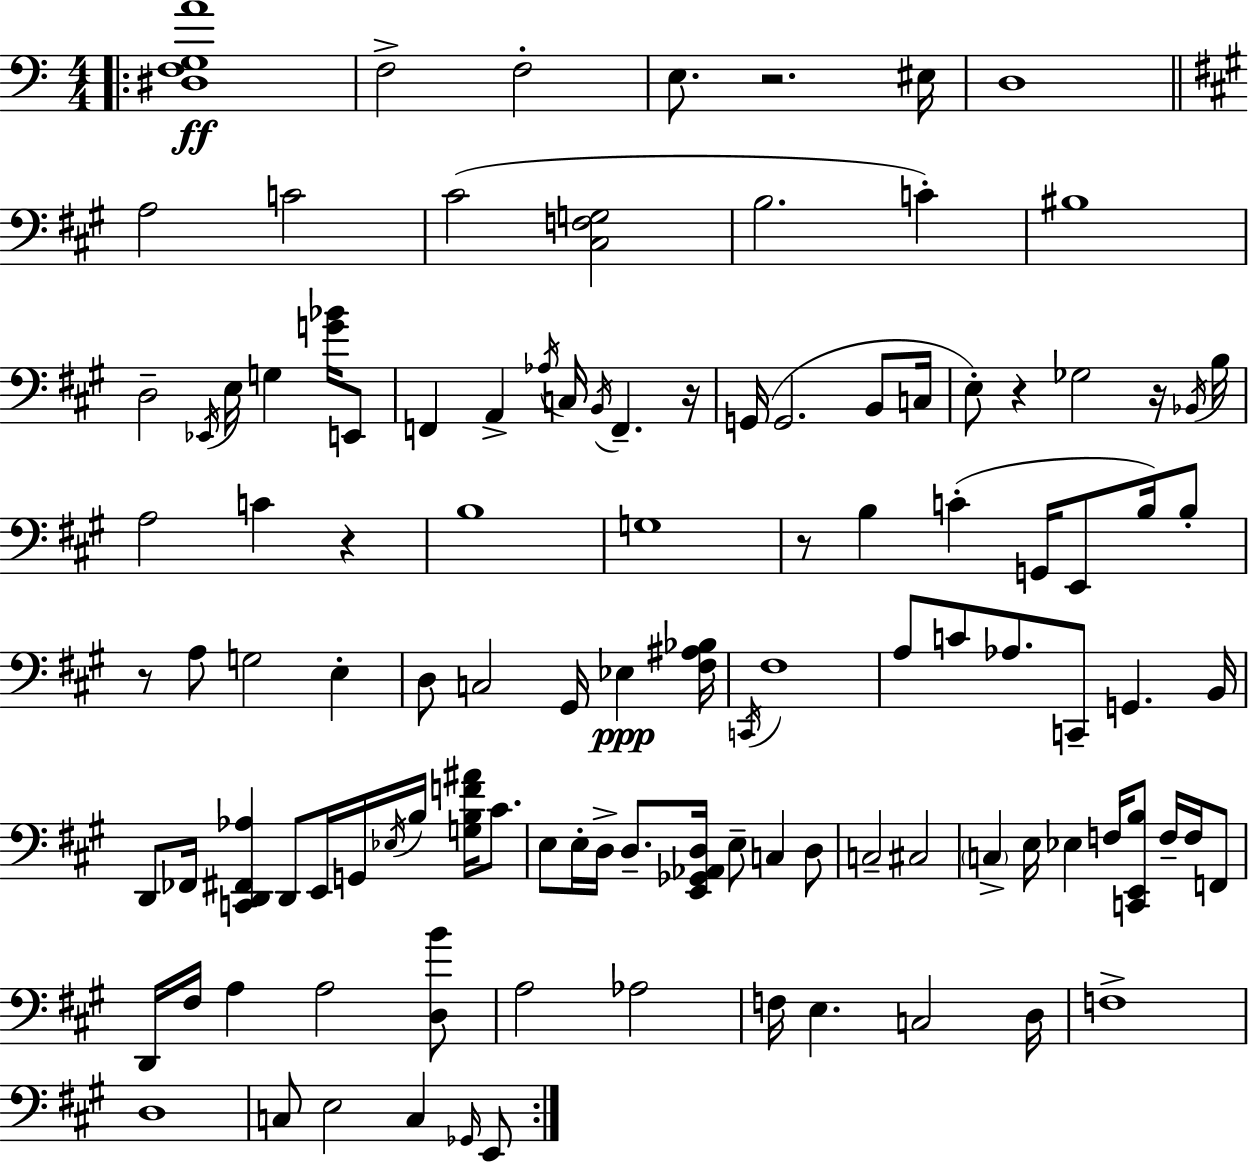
X:1
T:
M:4/4
L:1/8
K:C clef=bass
|: !ff![^D,F,G,A]8 | !accent!F,4 .F,4 | E,3/2 z6 ^E,/2 | D,8 ||
K:A clef=bass
A,4 =C4 | (C4 [C,=F,=G,]4 | B,6 .=C2) | ^B,8 |
!tenuto!D,4 {/_E,,/2} =E,/2 =G,2 [=G_B]/2 =E,, | =F,,2 !accent!A,,2 {/_A,/2} =C,/2 {/B,,/2} !tenuto!=F,,3 z/2 | (=G,,/2 =G,,6 B,, =C,/2 | .E,) z2 _G,4 z/2 {/_B,,/2} =B,/2 |
A,4 =C2 z2 | B,8 | =G,8 | z B,2 (.=C2 =G,,/2 E,, B,/2) .B, |
z A, =G,4 .E,2 | D, =C,4 G,,/2 !ppp!_E,2 [F,^A,_B,]/2 | {/=C,,/2} F,8 | A, =C _A,3/2 !tenuto!=C,, =G,,3 B,,/2 |
D,, _F,,/2 [=C,,D,,^F,,_A,]2 D,, E,,/2 =G,,/2 {/_E,/2} B,/2 [=G,B,=F^A]/2 ^C3/2 | E, .E,/2 !accent!D,/2 !tenuto!D,3/2 [E,,_G,,_A,,D,]/2 !tenuto!E, =C,2 D, | !tenuto!=C,4 ^C,4 | !accent!=C,2 E,/2 _E,2 =F,/2 [=C,,=E,,B,] !tenuto!=F,/2 =F,/2 =F,, |
D,,/2 F,/2 A,2 A,4 [D,B] | A,4 _A,4 | =F,/2 E,3 =C,4 D,/2 | !accent!=F,8 |
D,8 | =C, E,4 =C,2 {_G,,/2} E,, :|